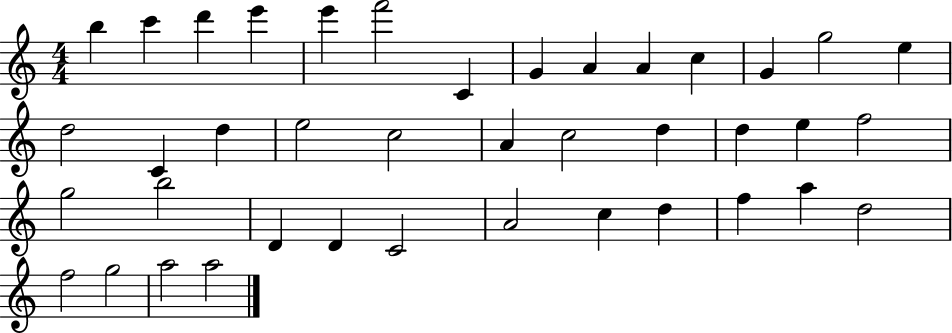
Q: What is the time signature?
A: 4/4